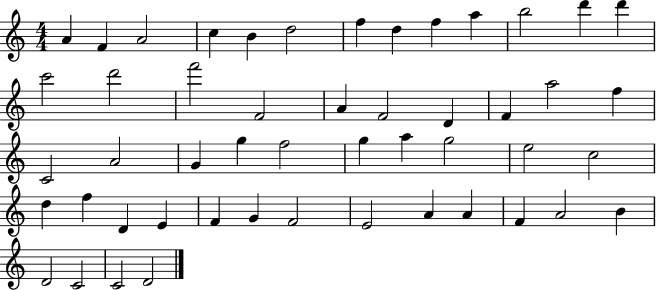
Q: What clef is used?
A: treble